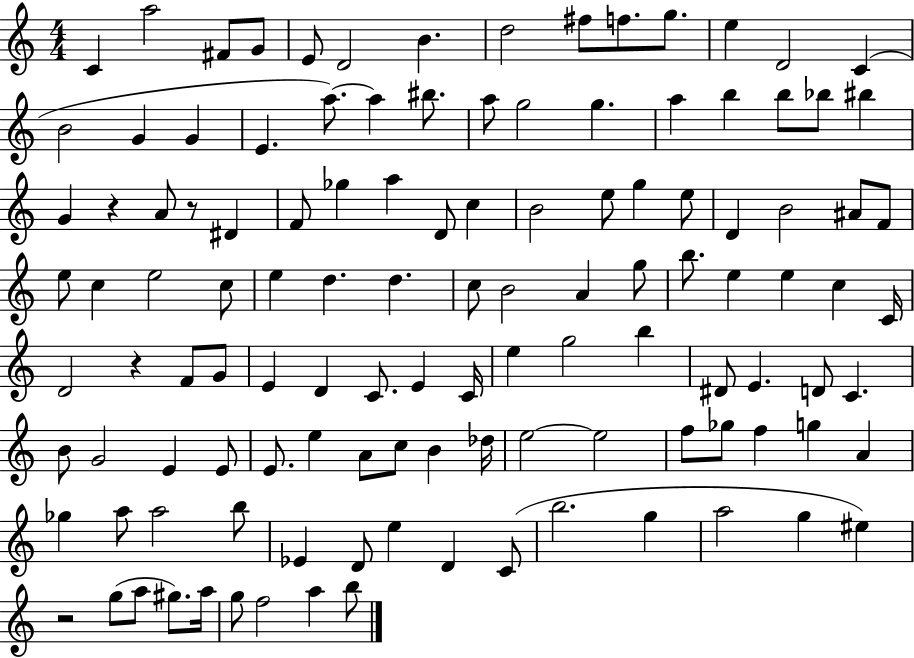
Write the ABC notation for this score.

X:1
T:
M:4/4
L:1/8
K:C
C2 a4 ^F G | E D4 B3 | d4 ^f =f3/2 g3/2 | e2 D4 (C2 |
B4 G2 G2 | E3 a3/2-) a2 ^b3/2 | a g4 g3 | a2 b2 b _b ^b2 |
G2 z2 A z ^D2 | F _g2 a2 D c2 | B4 e g2 e | D2 B4 ^A F |
e c2 e4 c | e2 d3 d3 | c B4 A2 g | b3/2 e2 e2 c2 C/2 |
D4 z2 F G | E2 D2 C3/2 E2 C/2 | e2 g4 b2 | ^D E3 =D C3 |
B G4 E2 E | E3/2 e2 A c B2 _d/2 | e4- e4 | f _g f2 =g2 A2 |
_g2 a a4 b | _E2 D =e2 D2 (C | b6 g2 | a4 g2 ^e2) |
z4 (g a ^g3/2) a/2 | g f4 a2 b |]